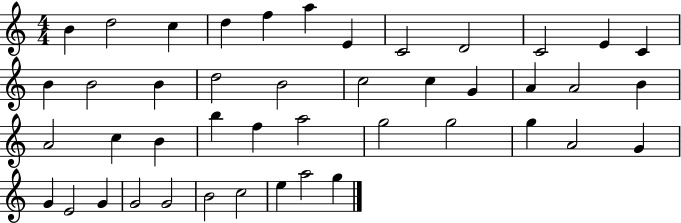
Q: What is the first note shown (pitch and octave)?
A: B4